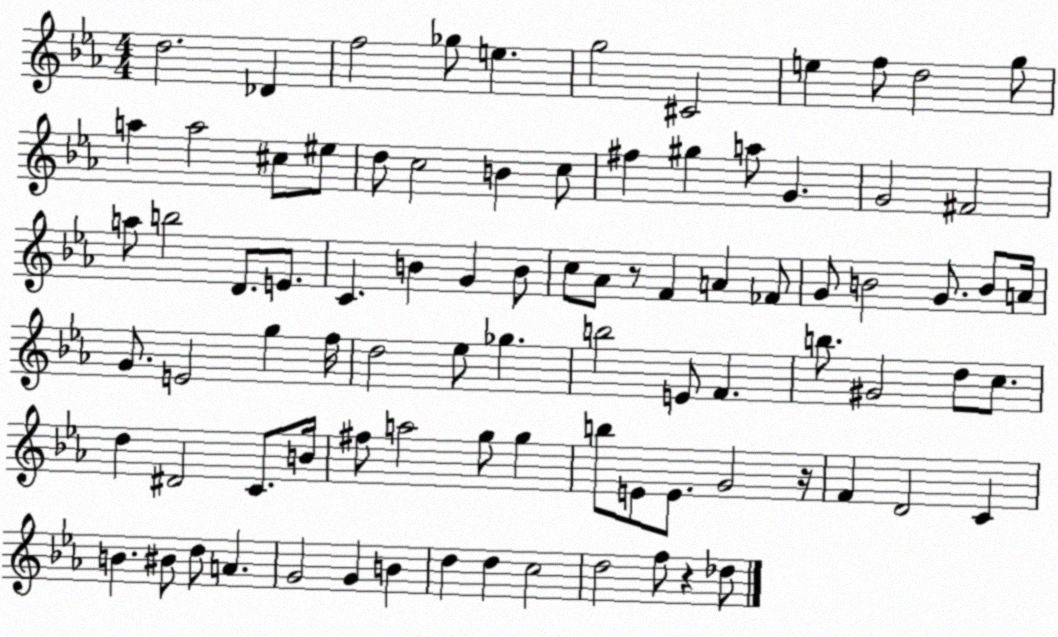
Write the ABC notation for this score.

X:1
T:
M:4/4
L:1/8
K:Eb
d6 _D2 | f4 _g =e3 | g4 ^C4 | =e2 f d4 g |
=a2 =a4 ^c ^e | d c4 =B2 c | ^f2 ^g2 =a =G3 | G4 ^F4 |
=a =b4 D3/2 =E3/2 | C3 =B2 G2 =B | c A z F2 =A2 _F | G =B4 G3/2 =B =A/2 |
G3/2 =E4 g2 f/2 | d4 e _g3 | =b4 =E F3 | =b3/2 ^G4 d c3/2 |
d2 ^D4 C3/2 =B/2 | ^f =a4 g g2 | =b =E =E3/2 G4 z/2 | F2 D4 C2 |
=B3 ^B d =A3 | G4 G2 =B2 | d2 d2 c4 | d4 f z2 _d |]